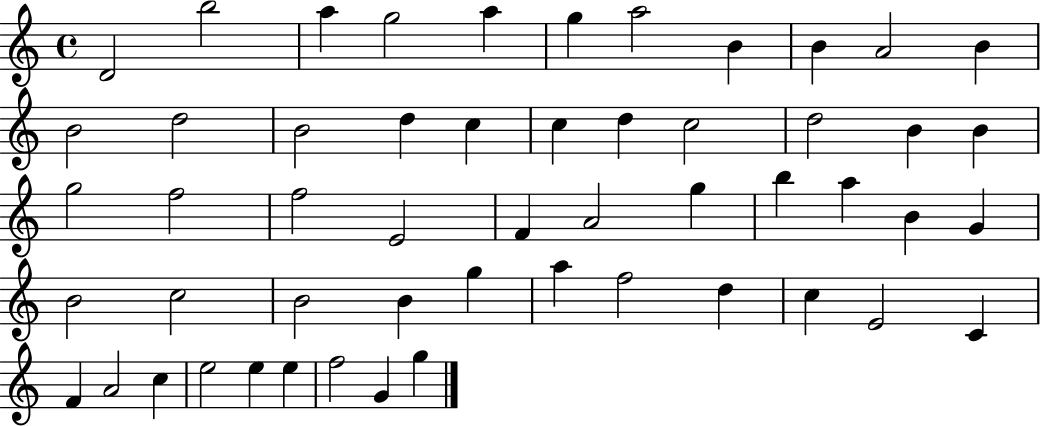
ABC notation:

X:1
T:
M:C
L:1/8
K:C
D4 b4 | a2 g4 a2 | g2 a4 B2 | B2 A4 B2 |
B4 d4 | B4 d2 c2 | c2 d2 c4 | d4 B2 B2 |
g4 f4 | f4 E4 | F2 A4 g2 | b2 a2 B2 G2 |
B4 c4 | B4 B2 g2 | a2 f4 d2 | c2 E4 C2 |
F2 A4 c2 | e4 e2 e2 | f4 G2 g2 |]